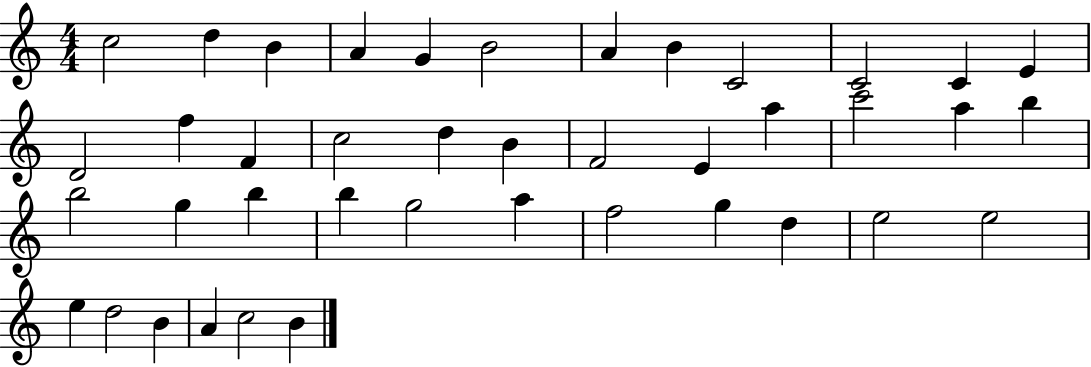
{
  \clef treble
  \numericTimeSignature
  \time 4/4
  \key c \major
  c''2 d''4 b'4 | a'4 g'4 b'2 | a'4 b'4 c'2 | c'2 c'4 e'4 | \break d'2 f''4 f'4 | c''2 d''4 b'4 | f'2 e'4 a''4 | c'''2 a''4 b''4 | \break b''2 g''4 b''4 | b''4 g''2 a''4 | f''2 g''4 d''4 | e''2 e''2 | \break e''4 d''2 b'4 | a'4 c''2 b'4 | \bar "|."
}